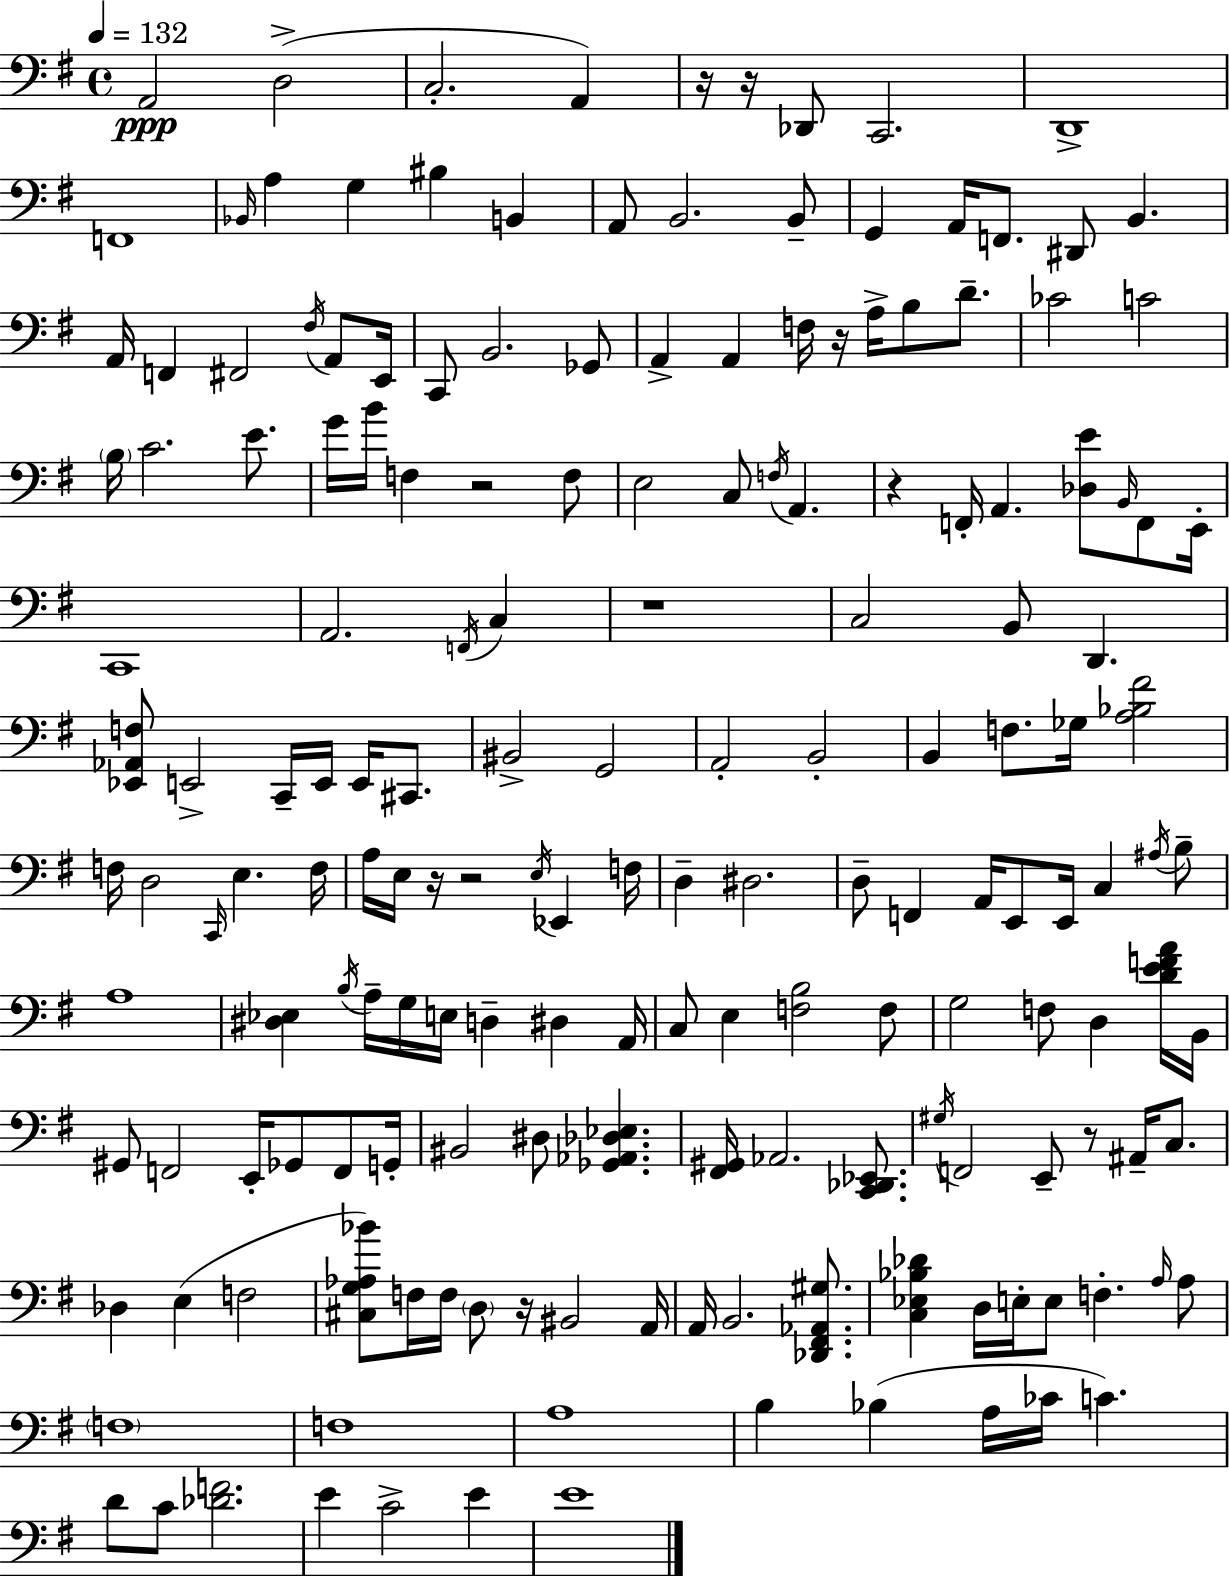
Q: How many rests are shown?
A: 10